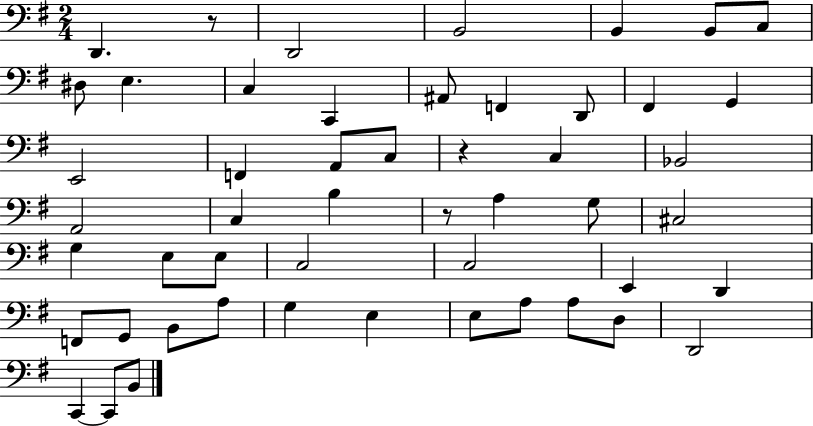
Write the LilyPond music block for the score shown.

{
  \clef bass
  \numericTimeSignature
  \time 2/4
  \key g \major
  d,4. r8 | d,2 | b,2 | b,4 b,8 c8 | \break dis8 e4. | c4 c,4 | ais,8 f,4 d,8 | fis,4 g,4 | \break e,2 | f,4 a,8 c8 | r4 c4 | bes,2 | \break a,2 | c4 b4 | r8 a4 g8 | cis2 | \break g4 e8 e8 | c2 | c2 | e,4 d,4 | \break f,8 g,8 b,8 a8 | g4 e4 | e8 a8 a8 d8 | d,2 | \break c,4~ c,8 b,8 | \bar "|."
}